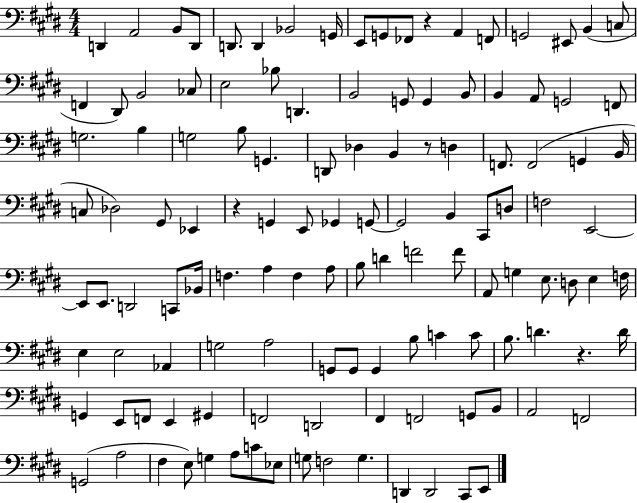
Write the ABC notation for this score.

X:1
T:
M:4/4
L:1/8
K:E clef=bass
=D,,2 A,,4 B,, =D,, | =D,,3/2 =D,,2 _B,,4 =G,,/2 | E,, =G,, _F,, z2 A,,2 =F,, | =G,,4 ^E,, (B,,2 =C, |
=F,,2 D,,) B,,4 _C, | E,4 _B, =D,,3 | B,,4 =G,, =G,,2 B,, | B,,2 A,, =G,,4 =F,, |
=G,6 B,2 | =G,4 B, =G,,3 | =D,, _D,2 B,,2 z =D,2 | =F,,3/2 (=F,,4 =G,,2 B,,/2 |
=C, _D,4) G,, _E,,2 | z2 =G,,2 E,, _G,,2 =G,,- | =G,,4 B,,2 C,, =D, | =F,4 E,,4- |
E,, E,,3/2 =D,,4 =C,, _B,,/2 | =F,3 A,2 =F,2 A, | B, =D2 =F4 =F | A,, =G,2 E,3/2 =D, E,2 =F,/2 |
E,2 E,4 _A,,2 | =G,4 A,4 | =G,, =G,, =G,,2 B, =C2 =C | B,3/2 =D3 z3 =D/2 |
=G,,2 E,, =F,, E,,2 ^G,,2 | =F,,4 =D,,4 | F,,2 =F,,4 =G,, B,, | A,,4 =F,,4 |
(=G,,4 A,4 | F,2 E,) =G,2 A, =C _E, | =G, =F,4 =G,3 | =D,,2 =D,,4 C,, E,, |]